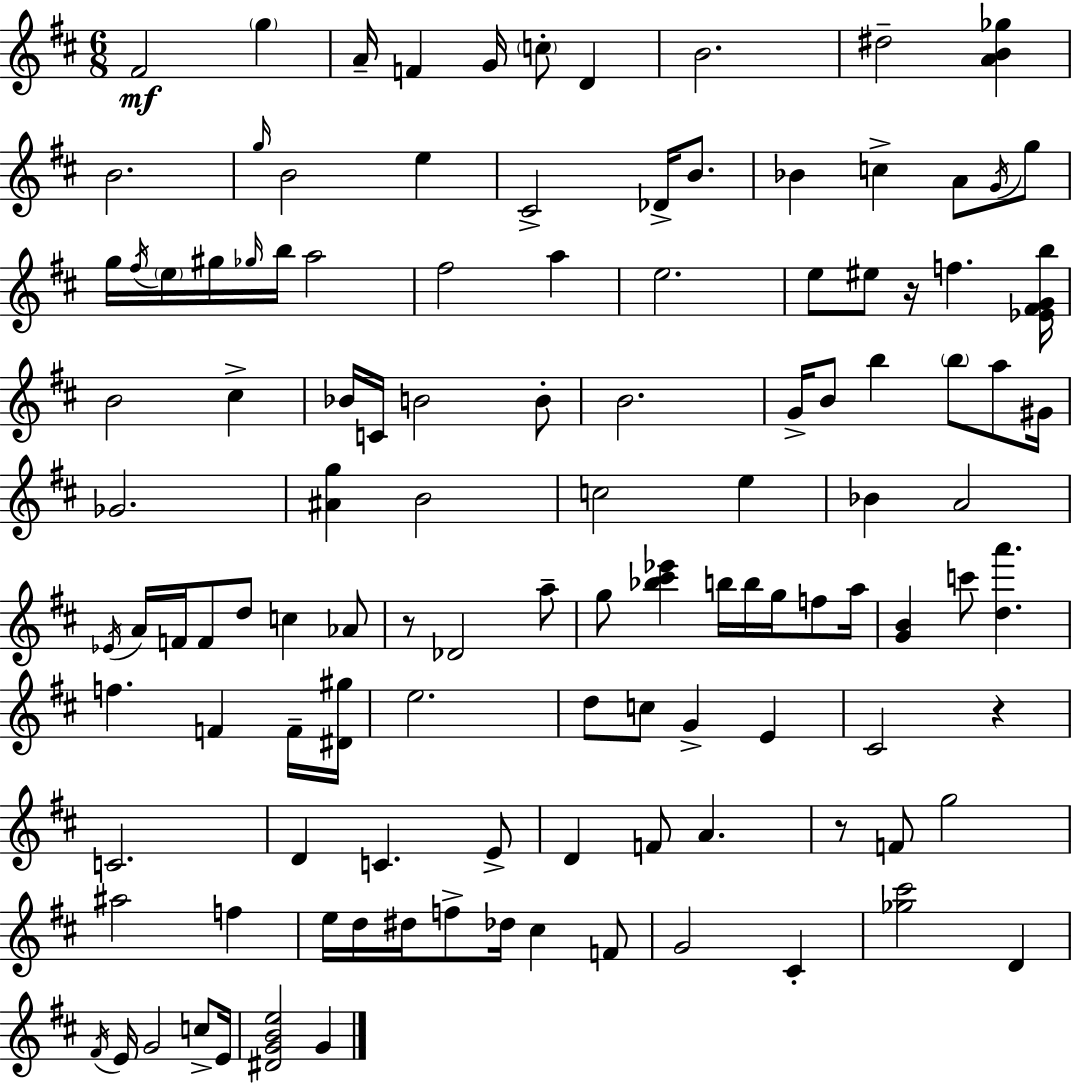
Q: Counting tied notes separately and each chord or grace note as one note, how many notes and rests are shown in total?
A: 118